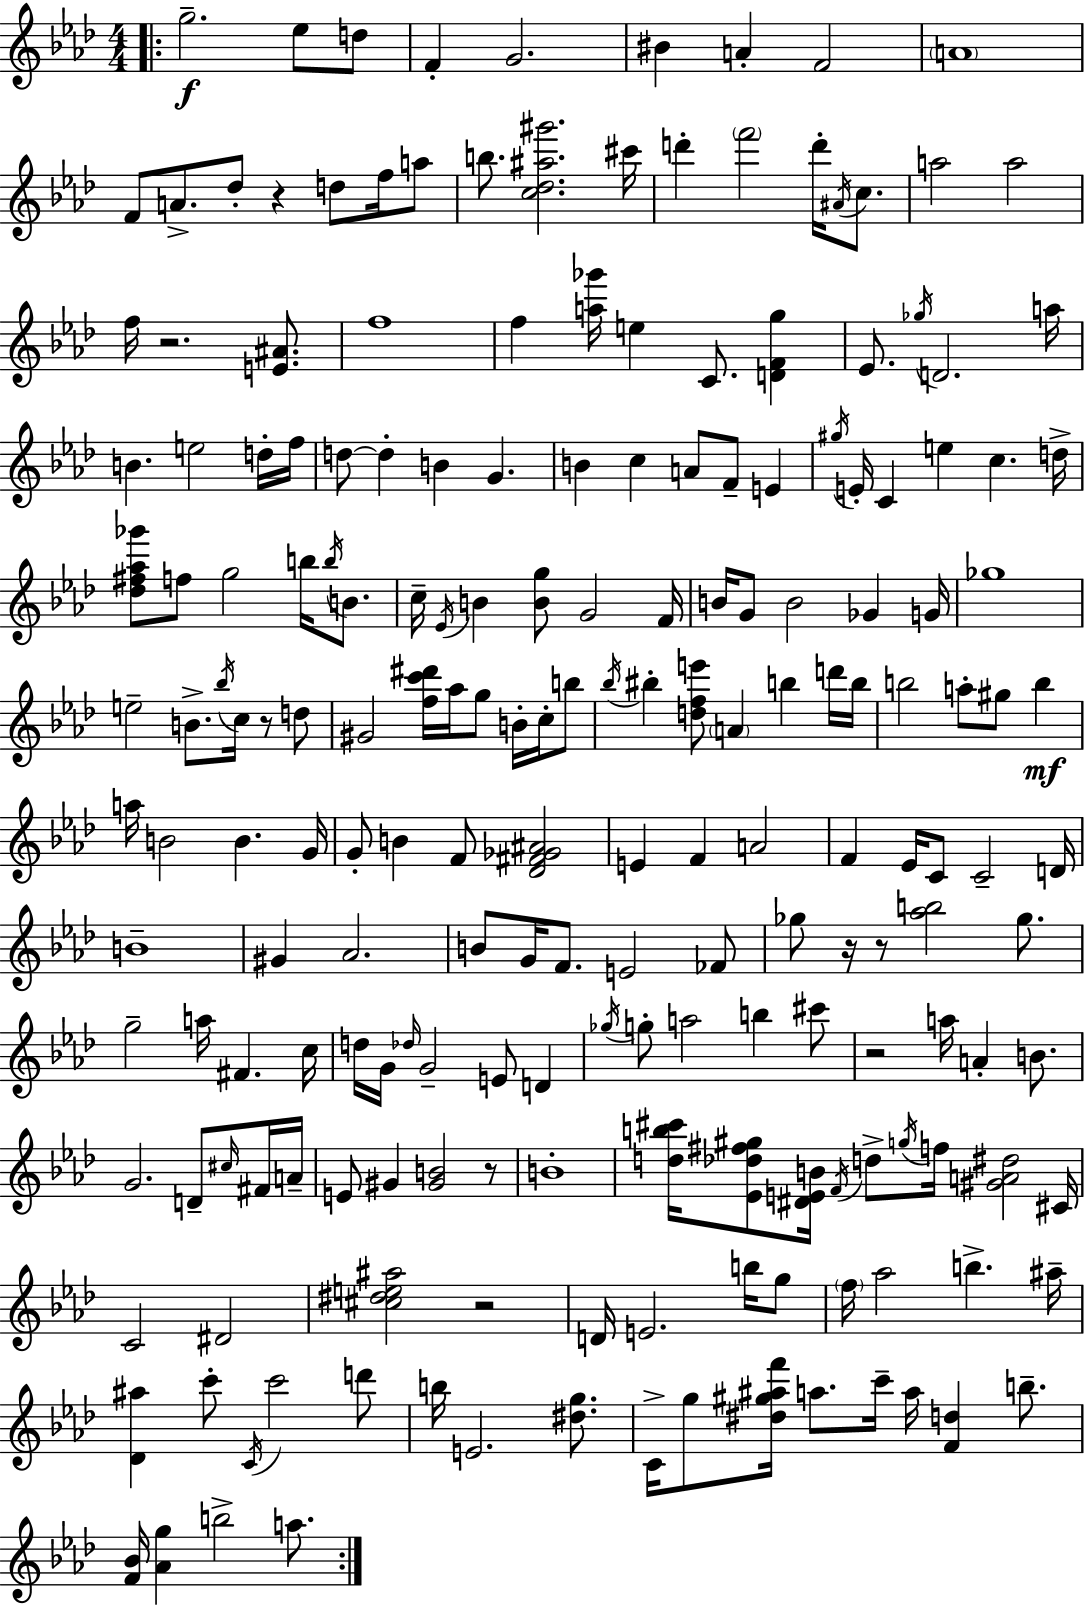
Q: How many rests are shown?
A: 8